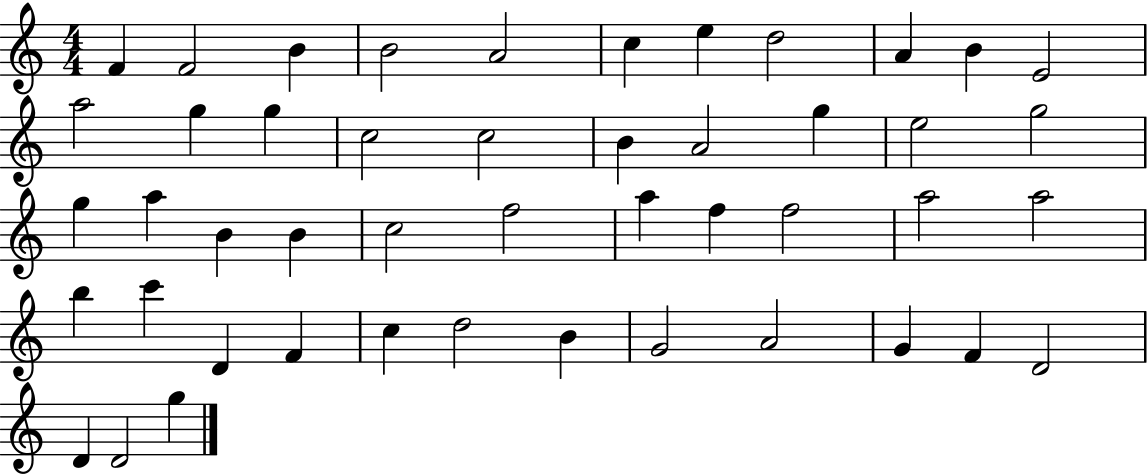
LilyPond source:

{
  \clef treble
  \numericTimeSignature
  \time 4/4
  \key c \major
  f'4 f'2 b'4 | b'2 a'2 | c''4 e''4 d''2 | a'4 b'4 e'2 | \break a''2 g''4 g''4 | c''2 c''2 | b'4 a'2 g''4 | e''2 g''2 | \break g''4 a''4 b'4 b'4 | c''2 f''2 | a''4 f''4 f''2 | a''2 a''2 | \break b''4 c'''4 d'4 f'4 | c''4 d''2 b'4 | g'2 a'2 | g'4 f'4 d'2 | \break d'4 d'2 g''4 | \bar "|."
}